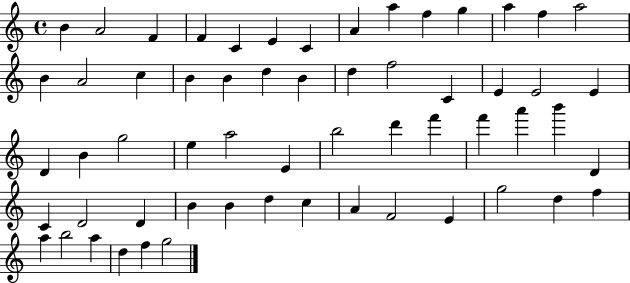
X:1
T:
M:C
L:1/8
K:C
B2 A4 F2 | F2 C2 E2 C2 | A2 a2 f2 g2 | a2 f2 a4 |
B2 A4 c2 | B2 B2 d2 B2 | d2 f4 C2 | E2 E4 E2 |
D2 B2 g4 | e2 a4 E2 | b4 d'2 f'2 | f'2 a'2 b'2 D2 |
C2 D4 D2 | B2 B2 d2 c2 | A2 F4 E2 | g4 d2 f2 |
a2 b4 a2 | d2 f2 g4 |]